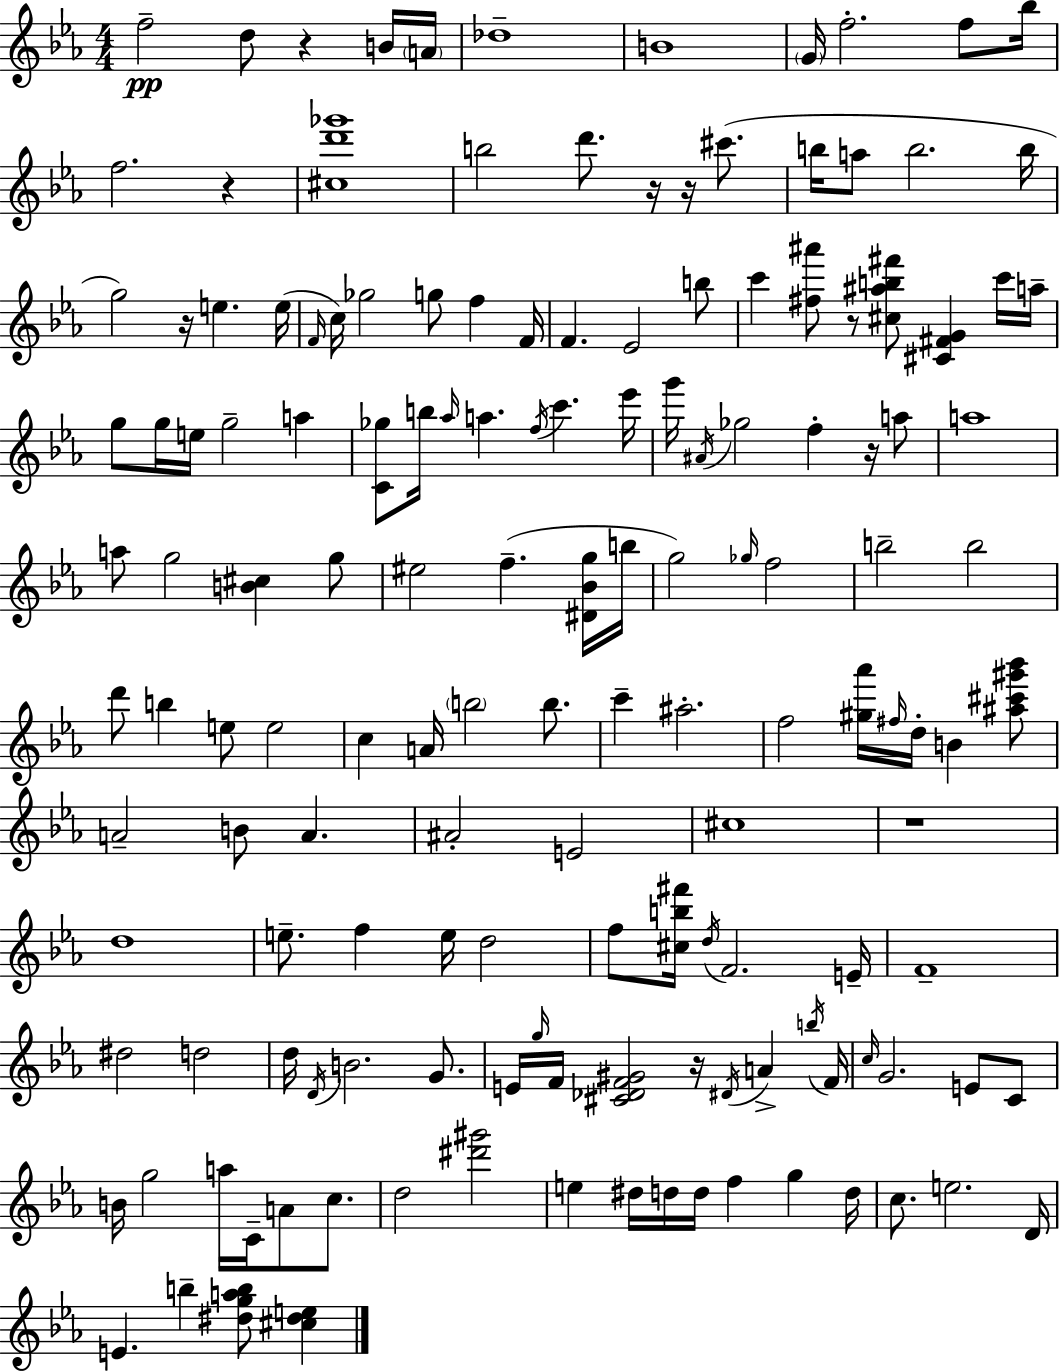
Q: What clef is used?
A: treble